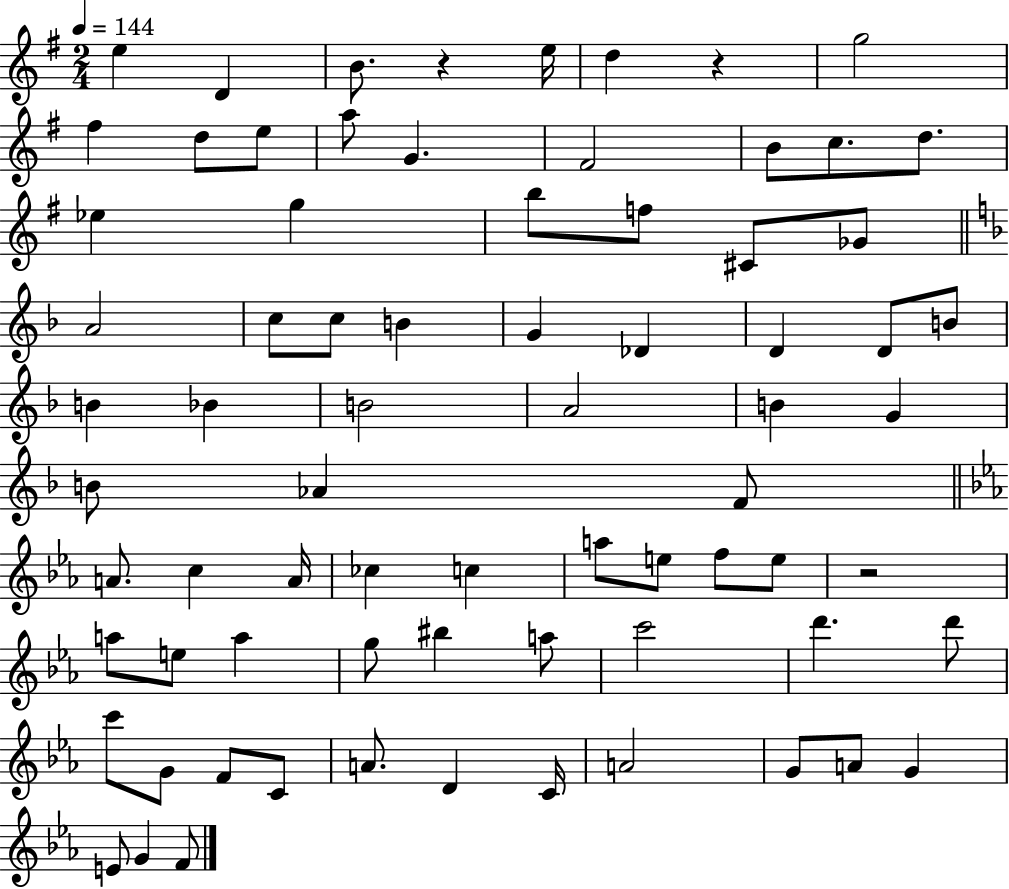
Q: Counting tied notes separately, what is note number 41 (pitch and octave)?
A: C5